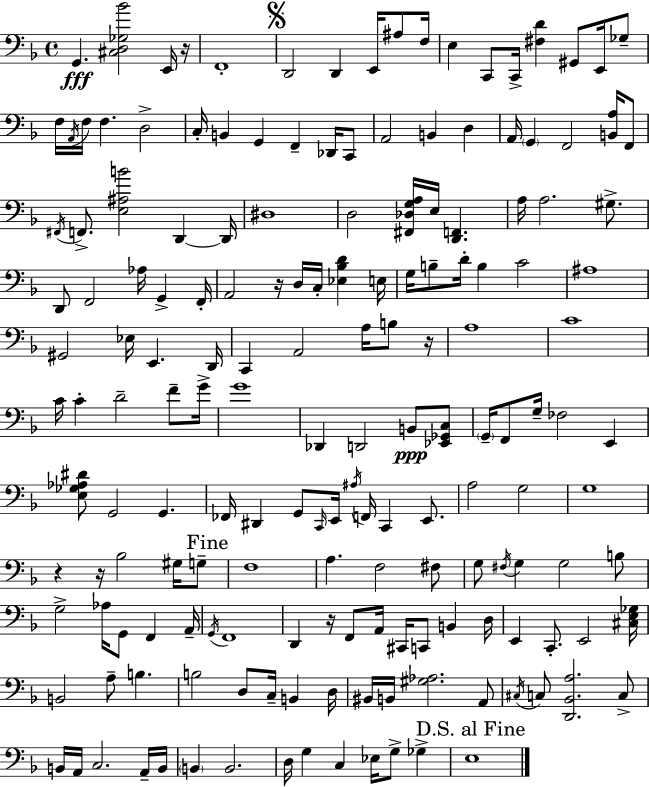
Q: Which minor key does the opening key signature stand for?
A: D minor